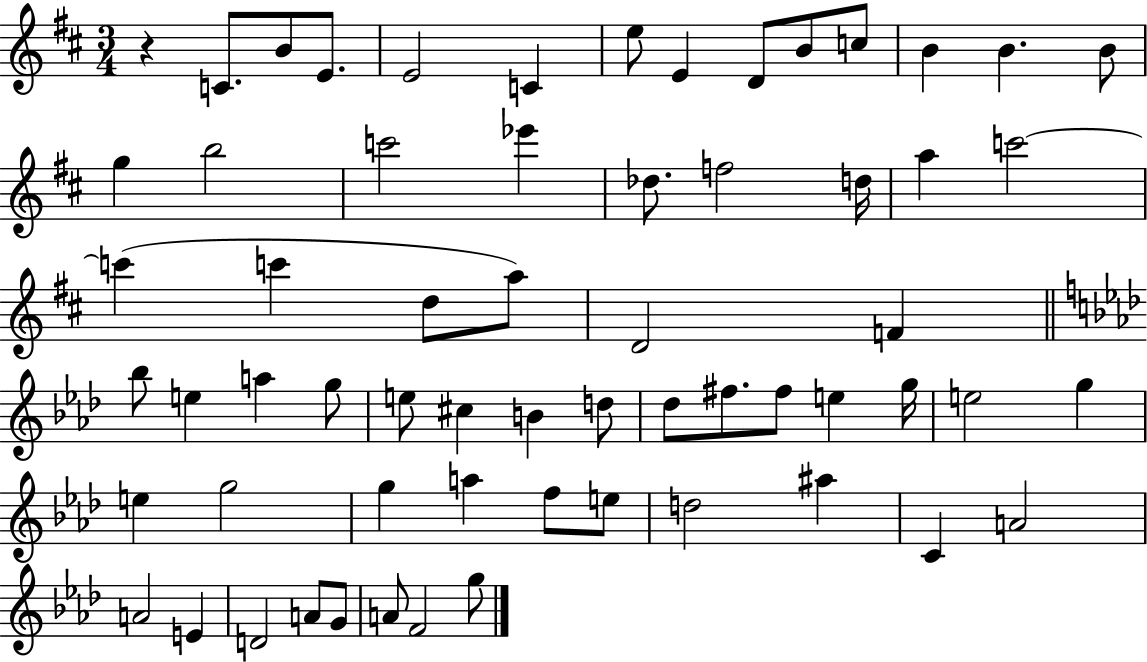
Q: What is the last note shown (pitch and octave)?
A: G5